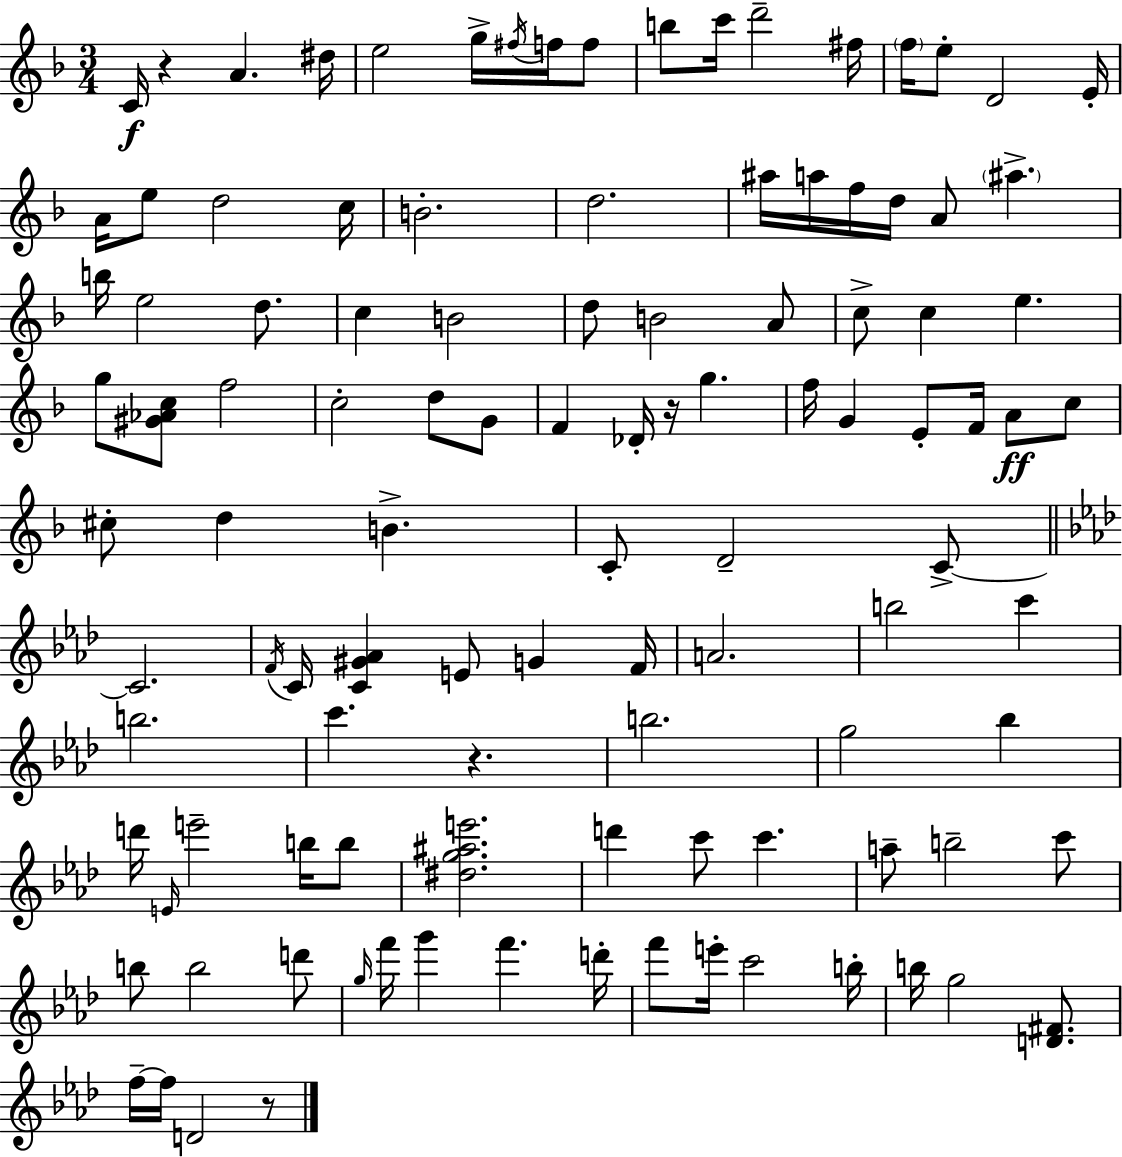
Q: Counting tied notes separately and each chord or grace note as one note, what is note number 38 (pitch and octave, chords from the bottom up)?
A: C5